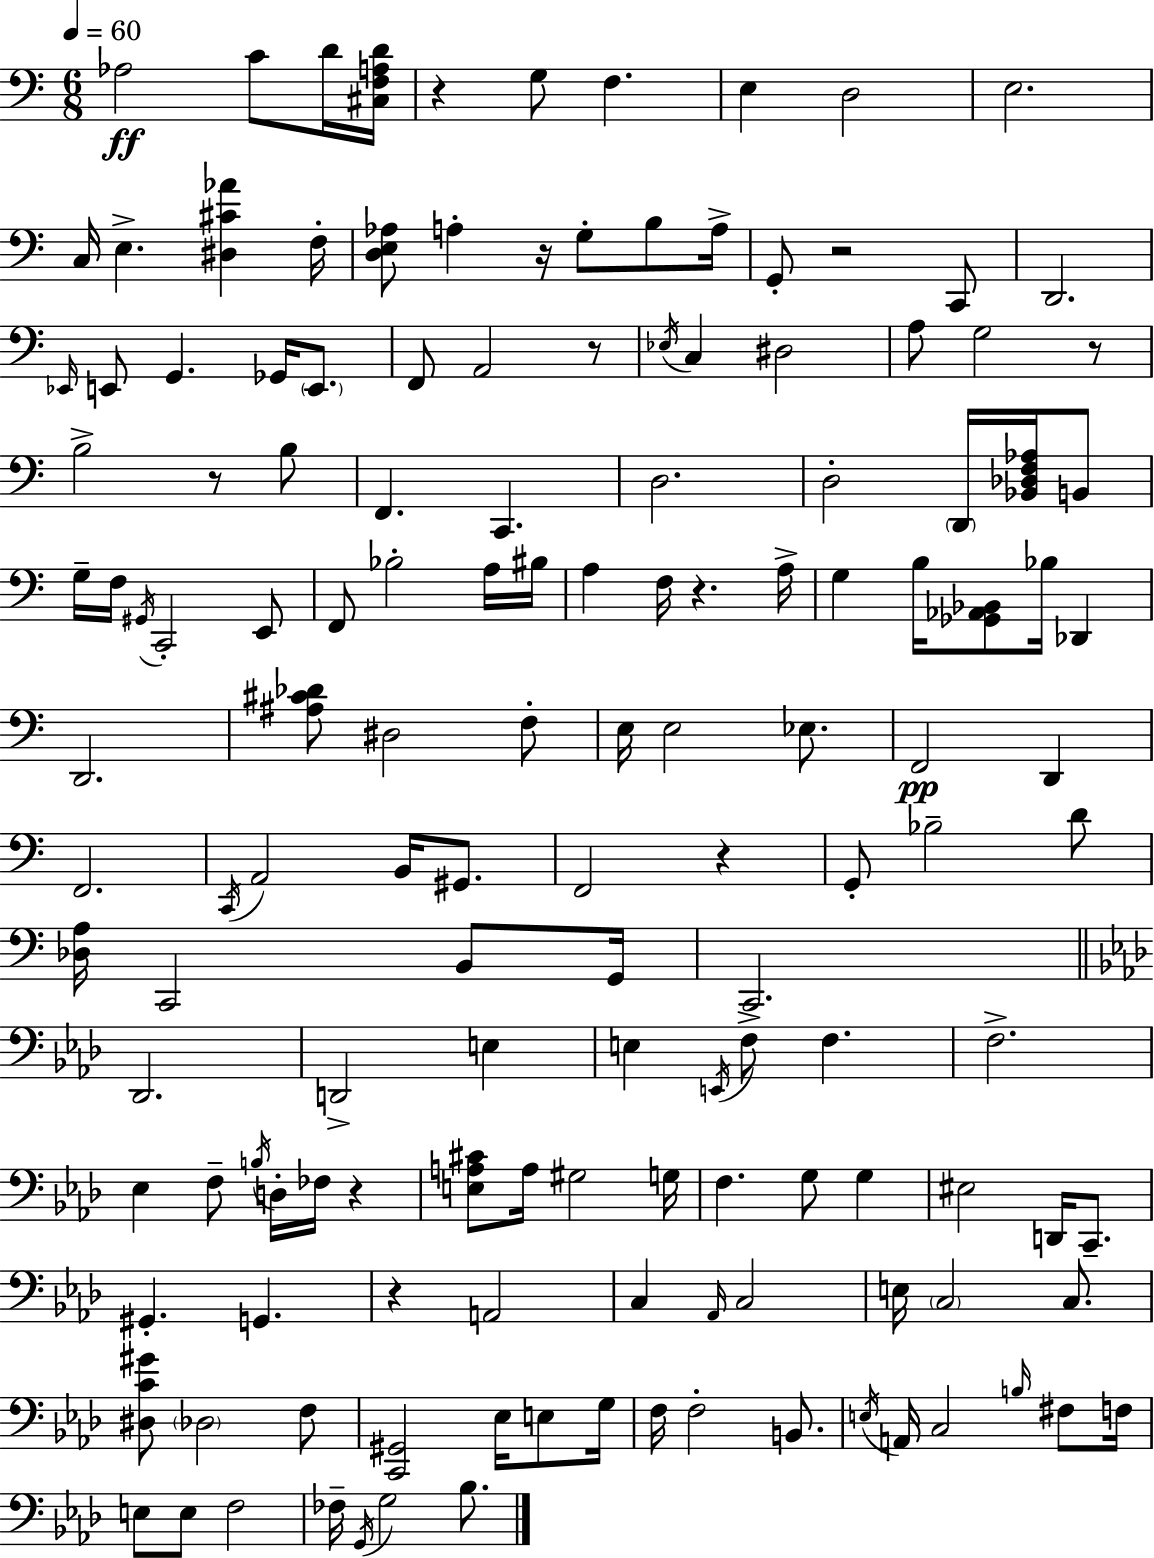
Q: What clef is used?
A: bass